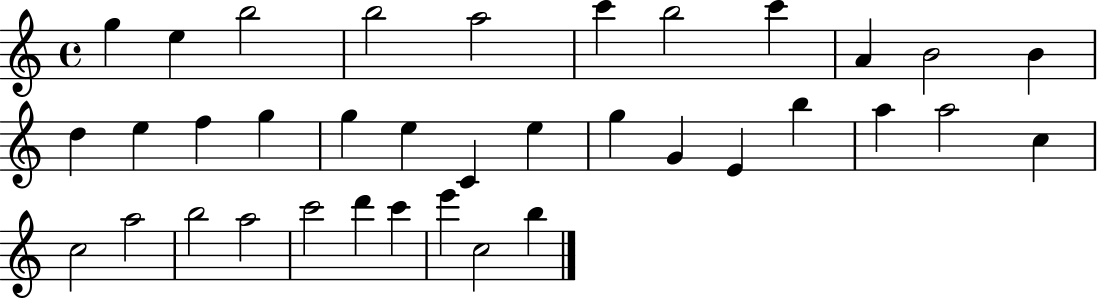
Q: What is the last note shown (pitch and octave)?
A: B5